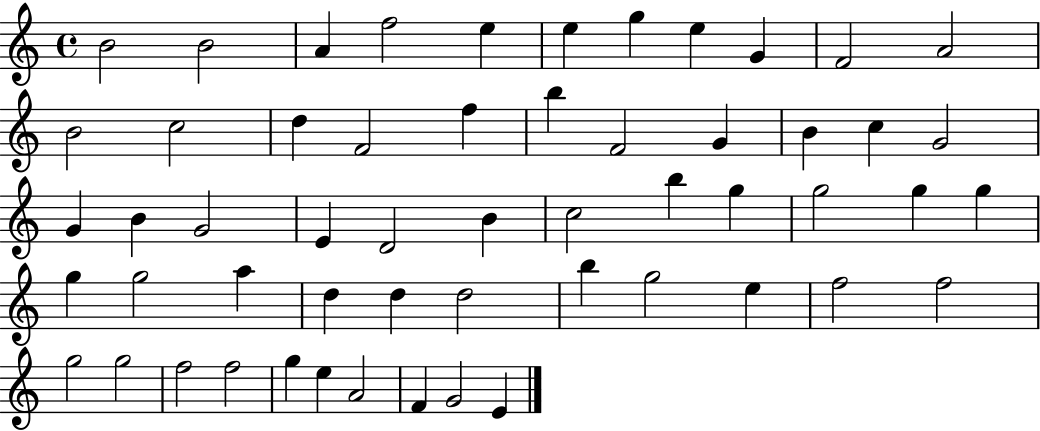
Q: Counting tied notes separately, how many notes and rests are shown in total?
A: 55